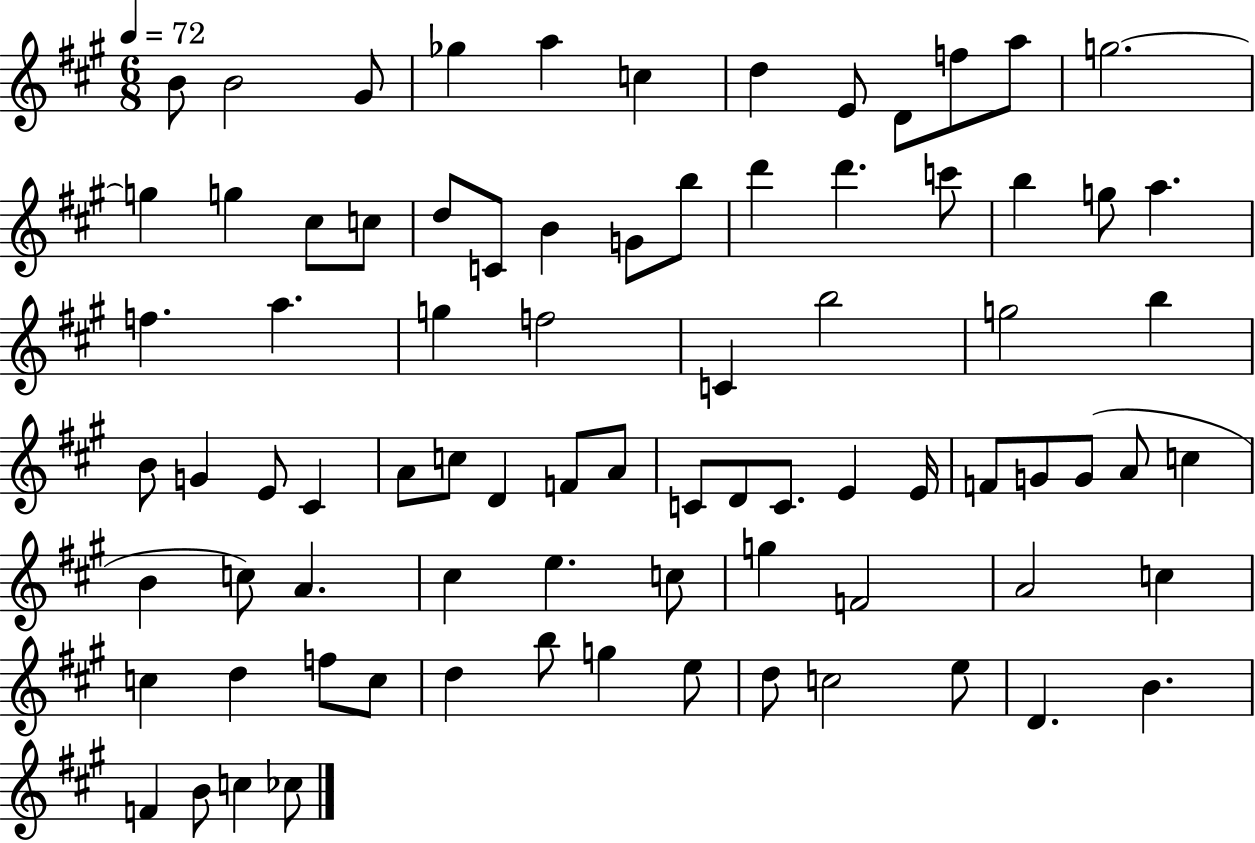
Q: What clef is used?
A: treble